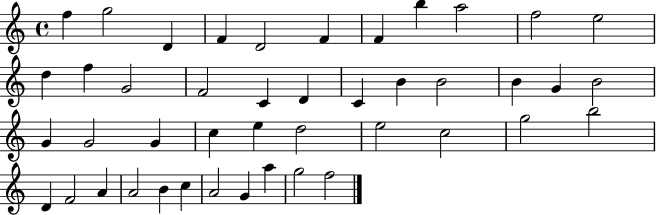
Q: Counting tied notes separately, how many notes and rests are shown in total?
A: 44